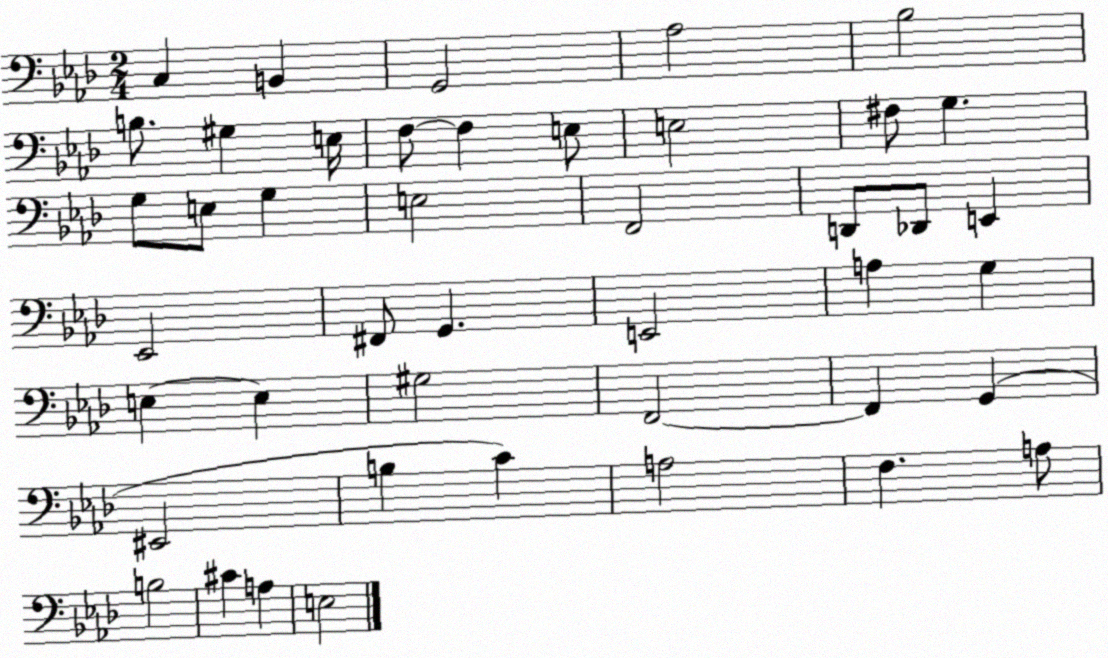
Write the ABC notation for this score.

X:1
T:
M:2/4
L:1/8
K:Ab clef=bass
C,2 =B,,2 | G,,4 | A,4 | B,4 |
=B,3/2 ^G,2 =E,/2 | F,- F,2 =E, | =E,4 | ^F, G,3 |
G, =E, G,2 | =E,4 | F,,4 | =D,, _D,, =E,,2 |
E,,4 | ^F,, G,,3 | =E,,4 | =A,2 G,2 |
=E,2- =E,2 | ^G,4 | F,,4- | F,,2 (G,,2 |
^E,,4 | =B,2 C2) | =A,4 | F,3 =A, |
=B,4 | ^C2 =A,2 | =E,4 |]